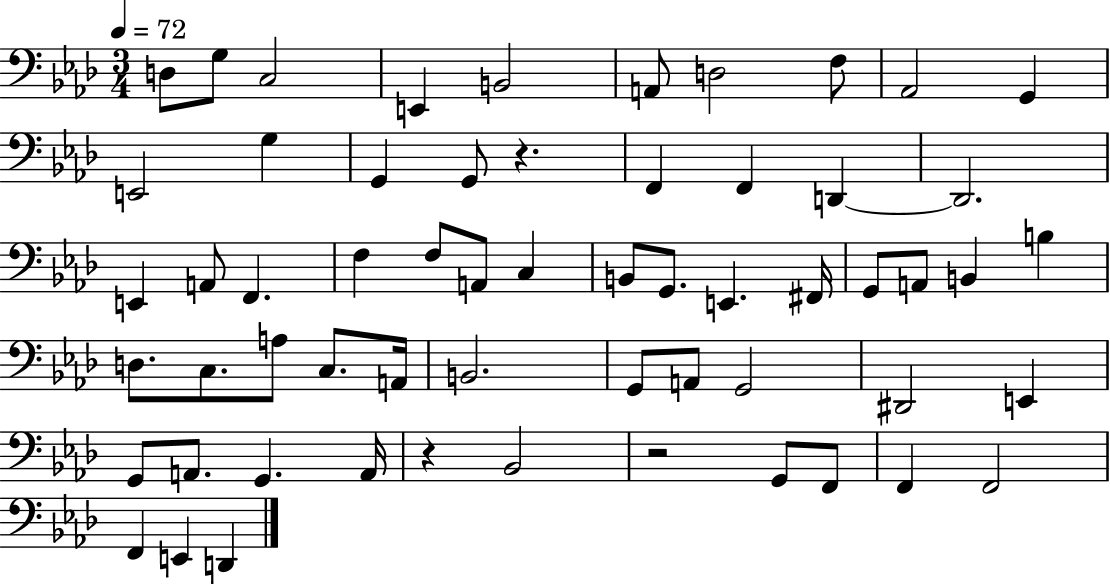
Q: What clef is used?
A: bass